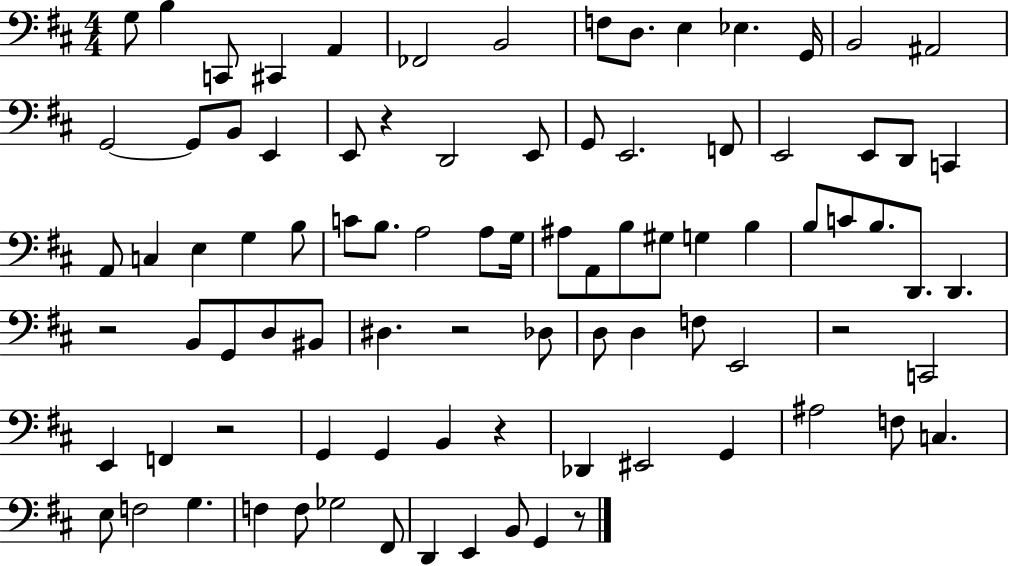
X:1
T:
M:4/4
L:1/8
K:D clef=bass
G, B,2 =C,, ^C,,2 A,,2 | _F,,4 B,,4 | =F, D,3/2 E,2 _E,3 G,,/2 | B,,4 ^A,,4 |
G,,4- G,, B,, E,,2 | E,, z2 D,,4 E,, | G,, E,,6 =F,, | E,,4 E,, D,, =C,,2 |
A,, =C,2 E,2 G,2 B, | =C B,3/2 A,4 A, G,/2 | ^A, =A,, B, ^G, =G,2 B,2 | B, =C B,3/2 D,,3/2 D,,3 |
z4 B,, G,, D, ^B,, | ^D,3 z4 _D, | D, D,2 =F, E,,4 | z4 =C,,4 |
E,,2 =F,,2 z4 | G,,2 G,,2 B,,2 z2 | _D,,2 ^E,,4 G,,2 | ^A,4 =F, =C,3 |
E, =F,4 G,3 | =F,2 =F, _G,4 ^F,, | D,,2 E,,2 B,, G,,2 z |]